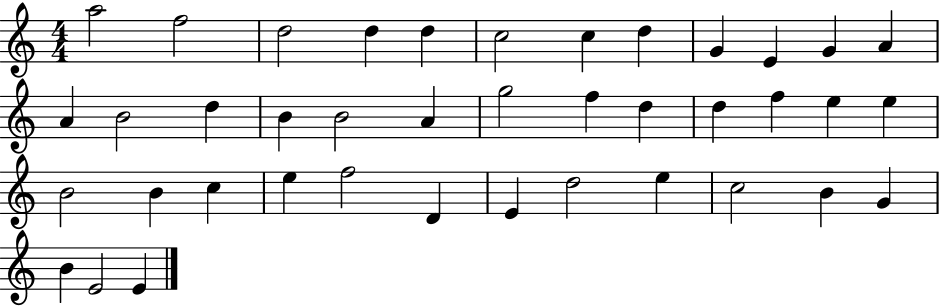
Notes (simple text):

A5/h F5/h D5/h D5/q D5/q C5/h C5/q D5/q G4/q E4/q G4/q A4/q A4/q B4/h D5/q B4/q B4/h A4/q G5/h F5/q D5/q D5/q F5/q E5/q E5/q B4/h B4/q C5/q E5/q F5/h D4/q E4/q D5/h E5/q C5/h B4/q G4/q B4/q E4/h E4/q